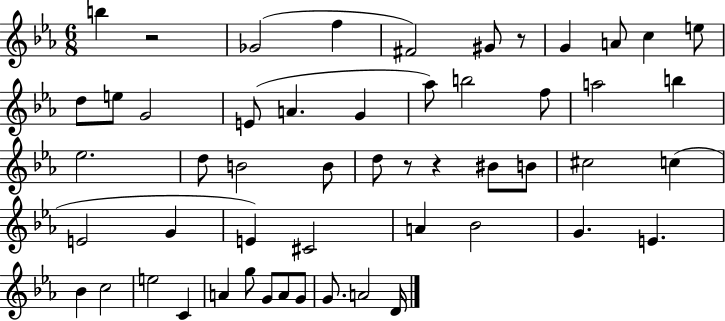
B5/q R/h Gb4/h F5/q F#4/h G#4/e R/e G4/q A4/e C5/q E5/e D5/e E5/e G4/h E4/e A4/q. G4/q Ab5/e B5/h F5/e A5/h B5/q Eb5/h. D5/e B4/h B4/e D5/e R/e R/q B#4/e B4/e C#5/h C5/q E4/h G4/q E4/q C#4/h A4/q Bb4/h G4/q. E4/q. Bb4/q C5/h E5/h C4/q A4/q G5/e G4/e A4/e G4/e G4/e. A4/h D4/s